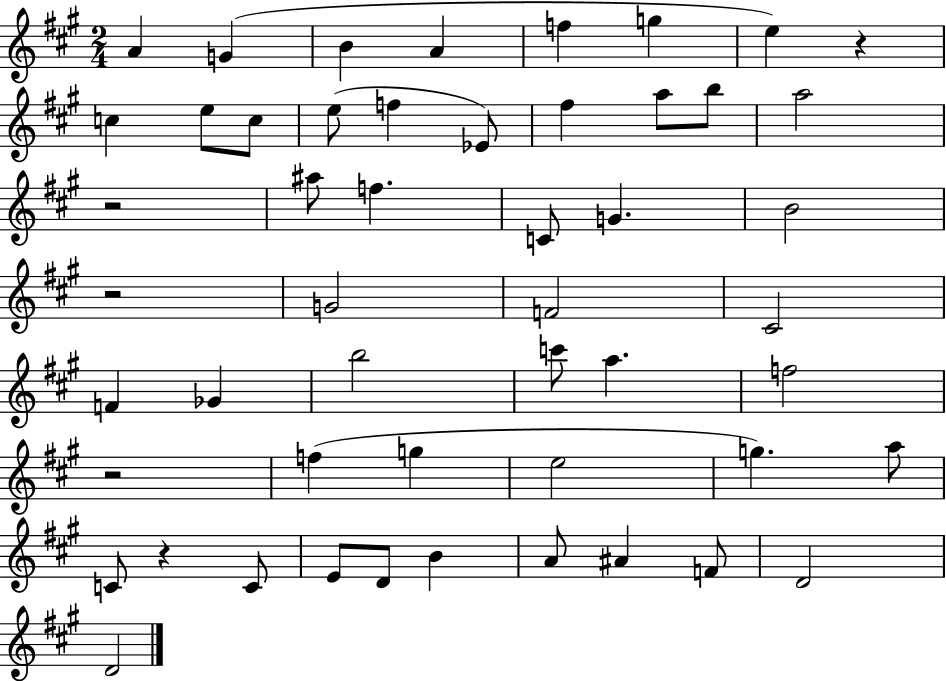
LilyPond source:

{
  \clef treble
  \numericTimeSignature
  \time 2/4
  \key a \major
  a'4 g'4( | b'4 a'4 | f''4 g''4 | e''4) r4 | \break c''4 e''8 c''8 | e''8( f''4 ees'8) | fis''4 a''8 b''8 | a''2 | \break r2 | ais''8 f''4. | c'8 g'4. | b'2 | \break r2 | g'2 | f'2 | cis'2 | \break f'4 ges'4 | b''2 | c'''8 a''4. | f''2 | \break r2 | f''4( g''4 | e''2 | g''4.) a''8 | \break c'8 r4 c'8 | e'8 d'8 b'4 | a'8 ais'4 f'8 | d'2 | \break d'2 | \bar "|."
}